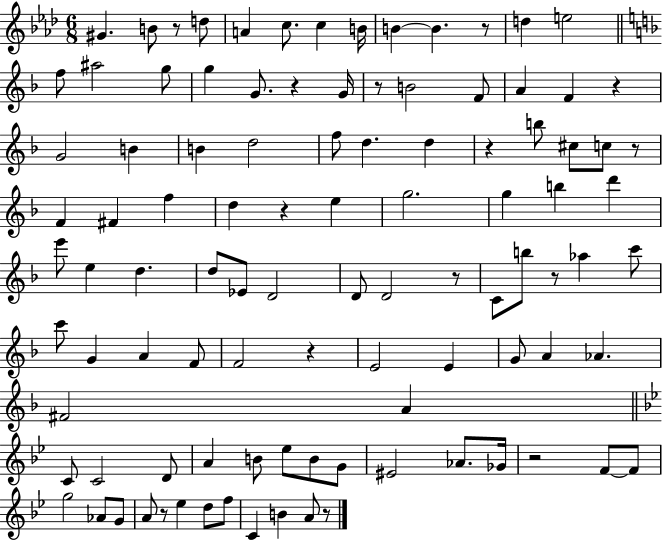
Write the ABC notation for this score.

X:1
T:
M:6/8
L:1/8
K:Ab
^G3 =B z =d | =A2 c3/2 c2 =B/2 | =B2- =B3 z | =d2 =e4 ||
K:F
f ^a4 g | g2 G3/2 z2 G/2 | z =B4 F | A2 F2 z2 |
G4 =B2 | =B2 d4 | f d3 d2 | z2 =b ^c =c z |
F2 ^F2 =f2 | d2 z2 e2 | g6 | g2 =b2 d'2 |
e' e2 d3 | d _E D4 | D D4 z | C =b z _a2 c' |
c' G2 A2 F | F4 z2 | E4 E2 | G A2 _A3 |
^F4 A2 ||
K:Gm
C C4 D | A2 =B e =B G | ^E4 _A3/2 _G/2 | z4 F- F |
g4 _A G | A z e2 d f | C2 =B2 A z |]